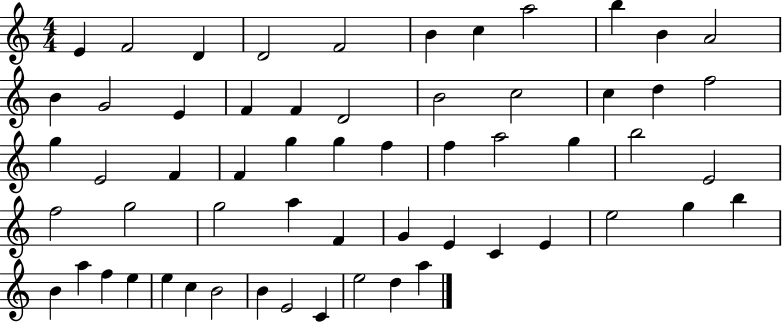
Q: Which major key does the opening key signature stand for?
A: C major